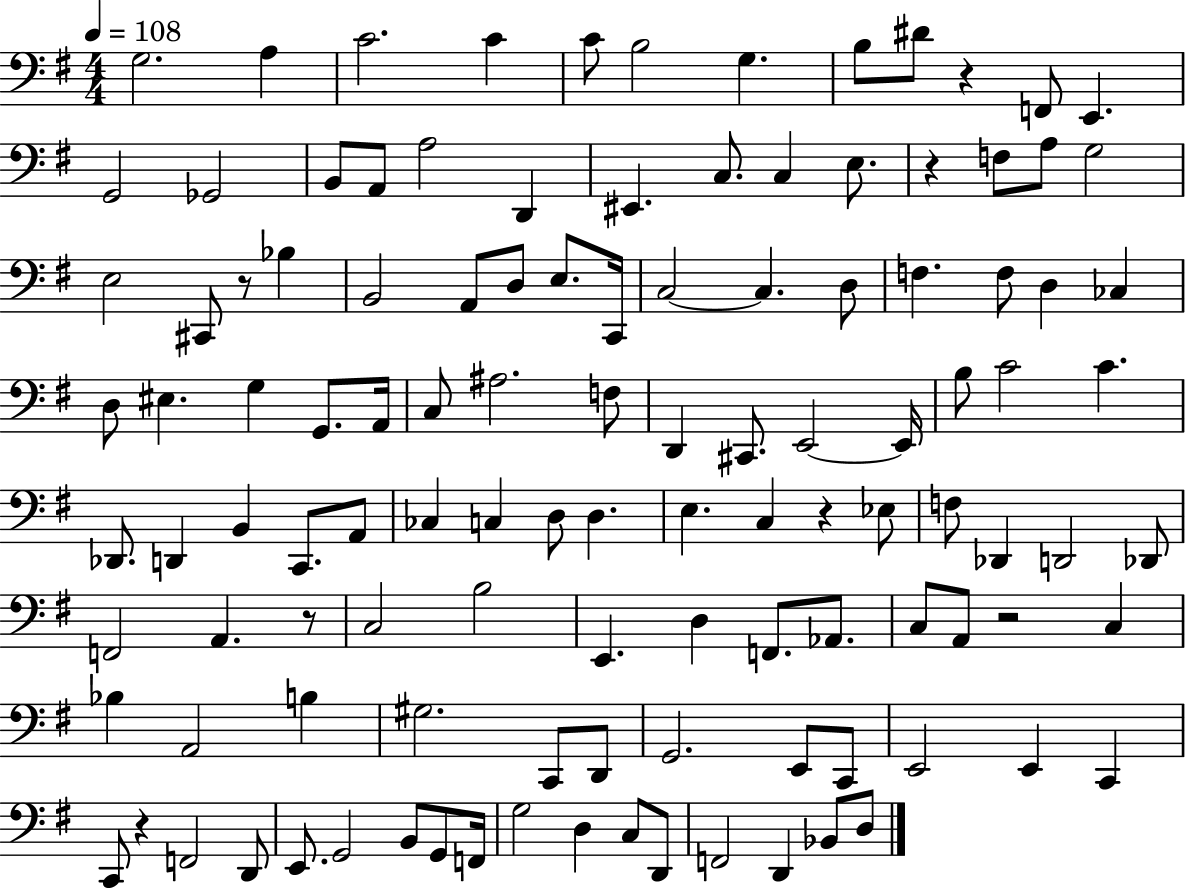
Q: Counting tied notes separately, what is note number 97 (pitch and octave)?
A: E2